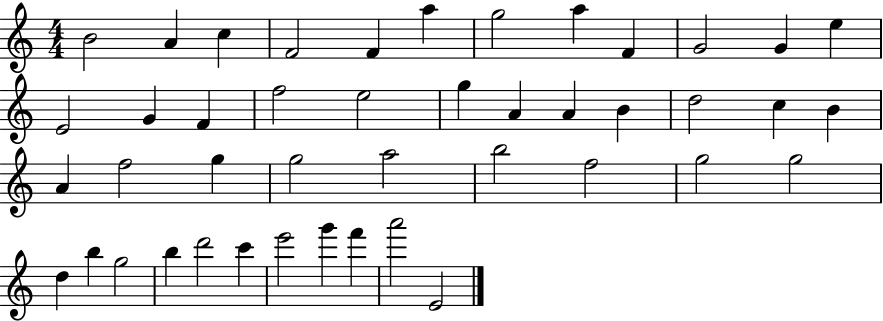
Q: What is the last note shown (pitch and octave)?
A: E4